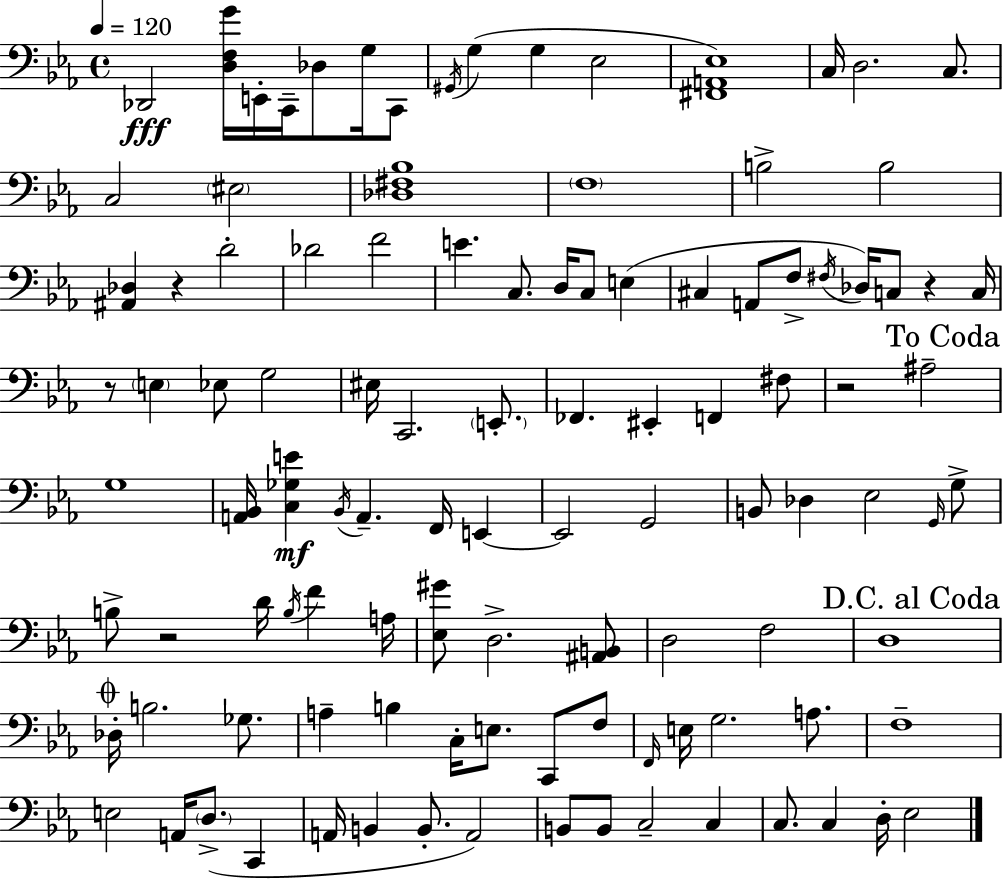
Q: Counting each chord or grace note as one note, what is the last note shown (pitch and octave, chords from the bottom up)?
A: Eb3